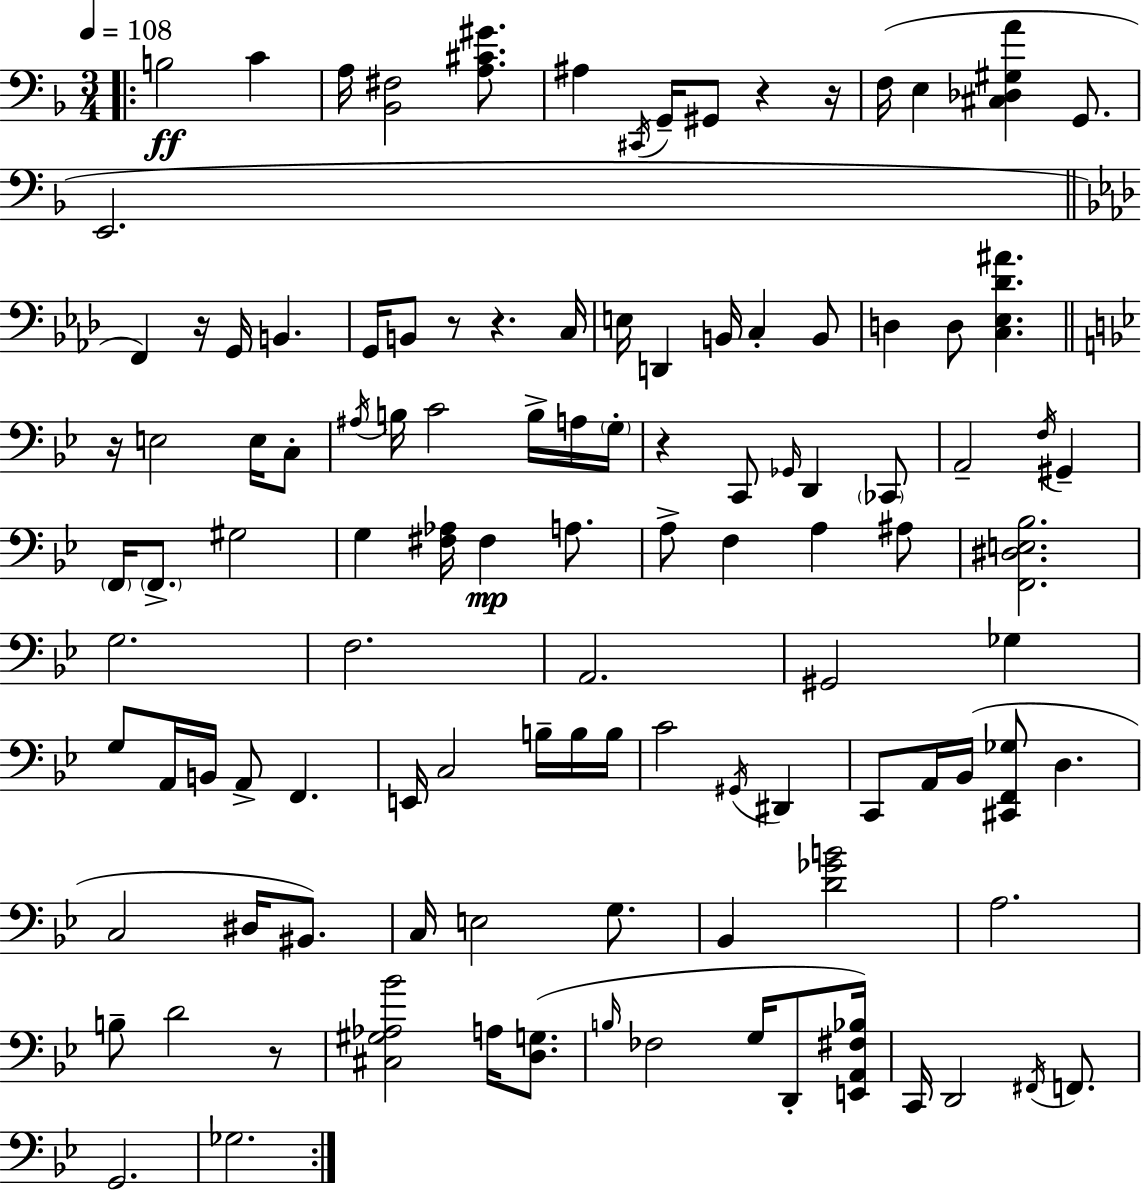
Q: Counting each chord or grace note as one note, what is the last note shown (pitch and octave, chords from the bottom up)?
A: Gb3